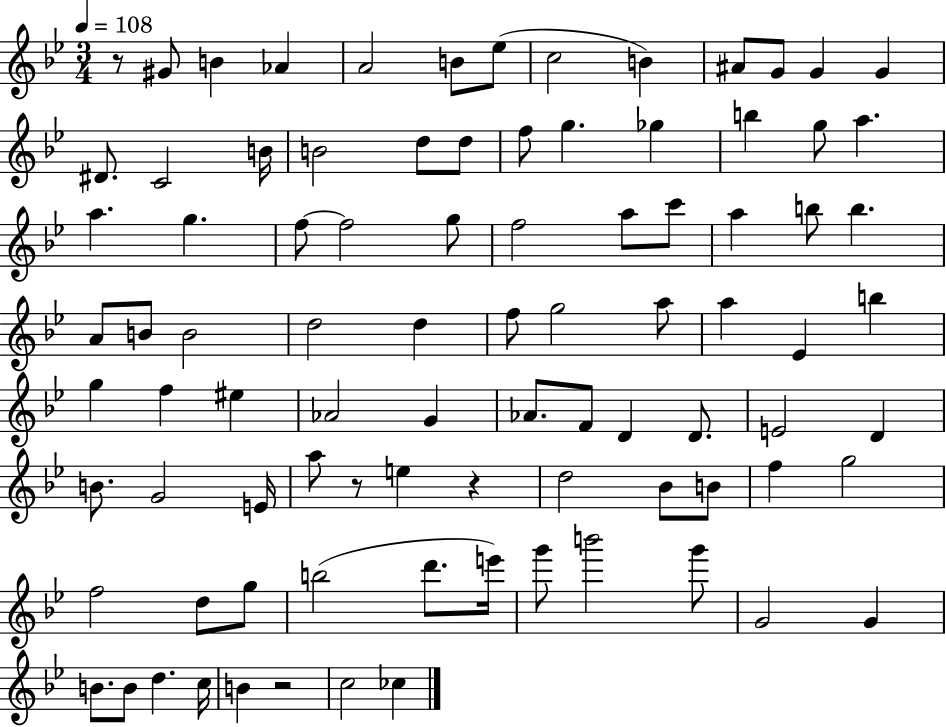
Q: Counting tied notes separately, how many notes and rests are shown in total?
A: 89